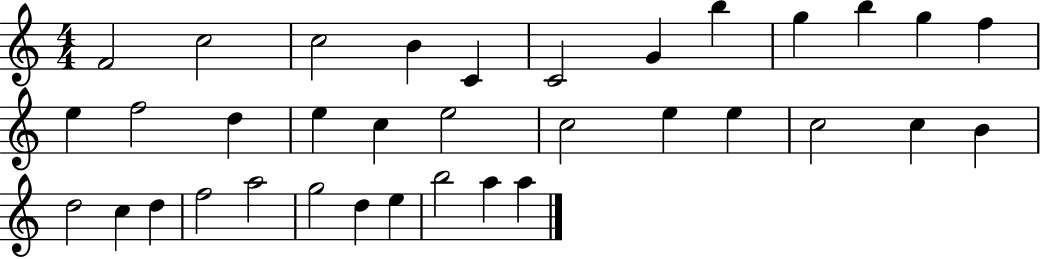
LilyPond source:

{
  \clef treble
  \numericTimeSignature
  \time 4/4
  \key c \major
  f'2 c''2 | c''2 b'4 c'4 | c'2 g'4 b''4 | g''4 b''4 g''4 f''4 | \break e''4 f''2 d''4 | e''4 c''4 e''2 | c''2 e''4 e''4 | c''2 c''4 b'4 | \break d''2 c''4 d''4 | f''2 a''2 | g''2 d''4 e''4 | b''2 a''4 a''4 | \break \bar "|."
}